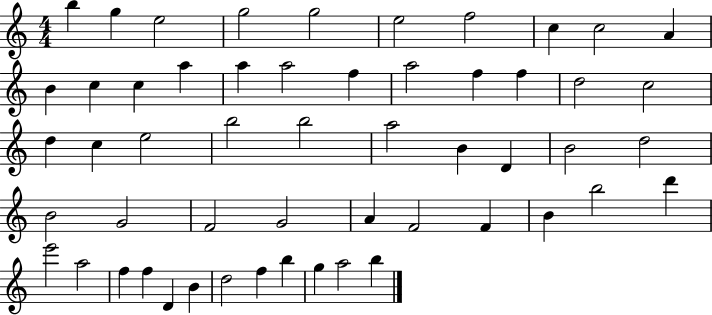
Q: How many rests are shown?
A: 0